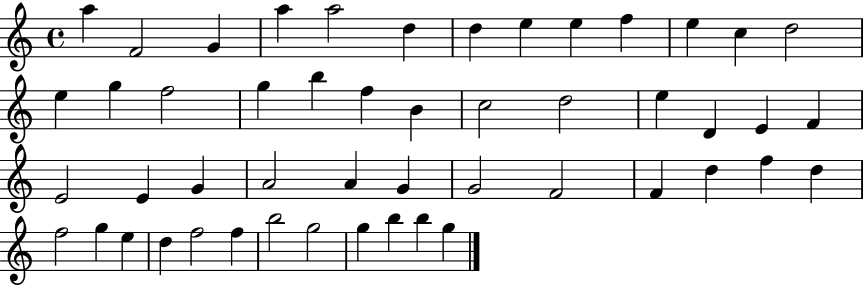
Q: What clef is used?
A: treble